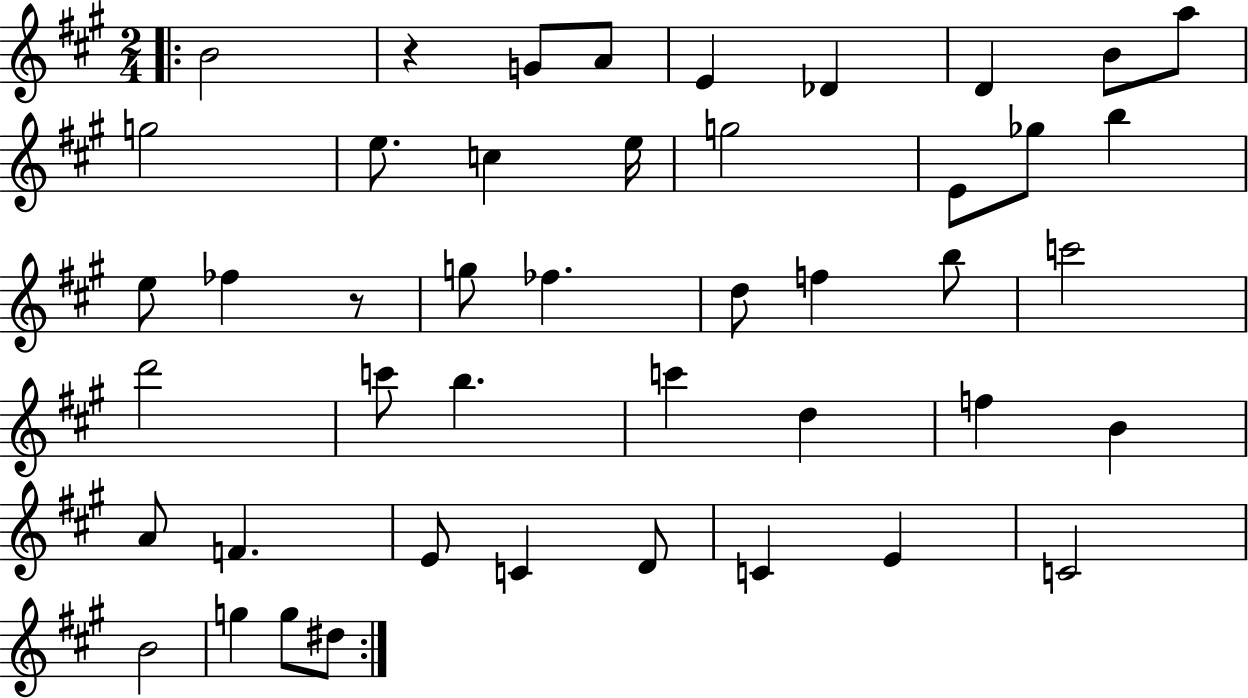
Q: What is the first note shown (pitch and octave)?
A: B4